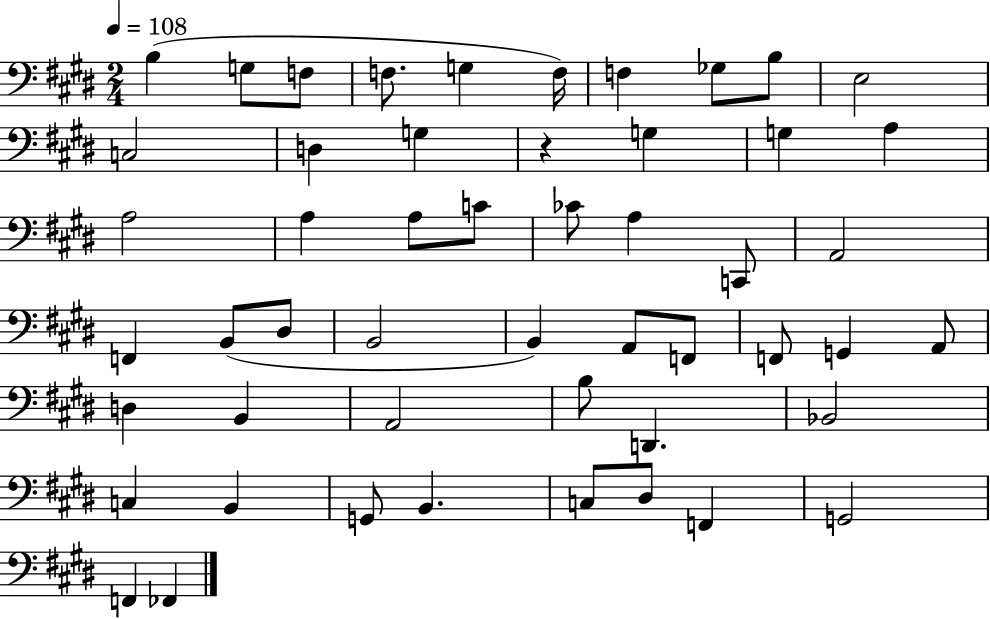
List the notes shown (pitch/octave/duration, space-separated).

B3/q G3/e F3/e F3/e. G3/q F3/s F3/q Gb3/e B3/e E3/h C3/h D3/q G3/q R/q G3/q G3/q A3/q A3/h A3/q A3/e C4/e Cb4/e A3/q C2/e A2/h F2/q B2/e D#3/e B2/h B2/q A2/e F2/e F2/e G2/q A2/e D3/q B2/q A2/h B3/e D2/q. Bb2/h C3/q B2/q G2/e B2/q. C3/e D#3/e F2/q G2/h F2/q Fb2/q